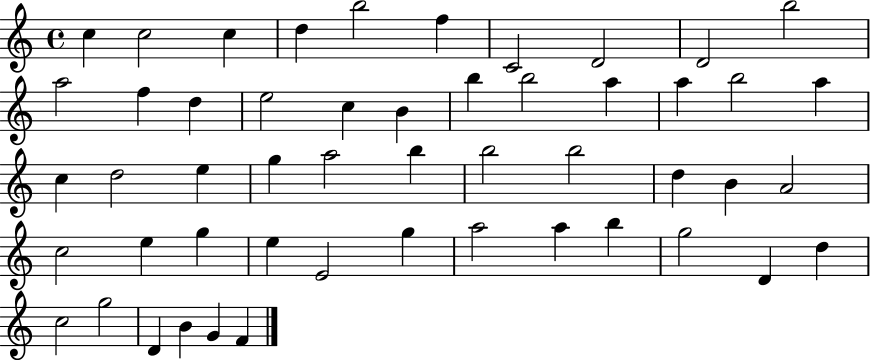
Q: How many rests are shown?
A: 0